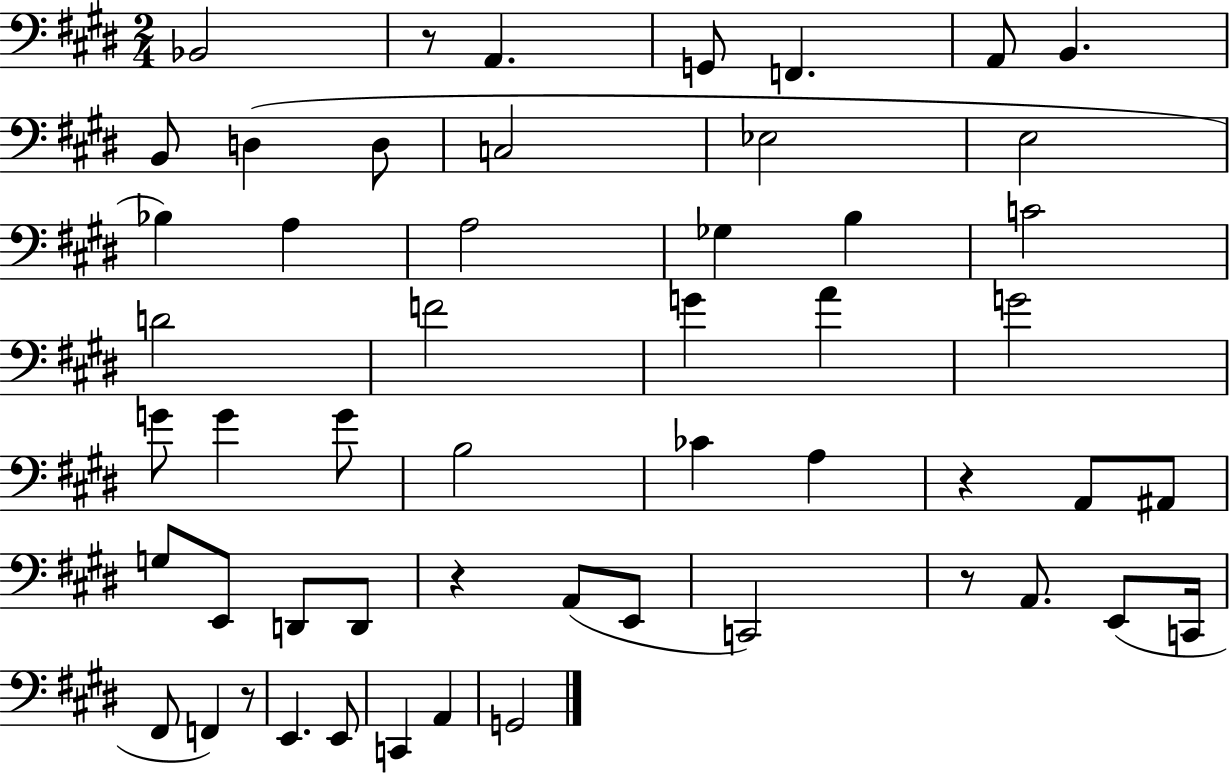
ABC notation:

X:1
T:
M:2/4
L:1/8
K:E clef=bass
_B,,4 | z A,,3 | =G,, =F,,3 | A,, B,,3 |
B,, (=D,2 =D, | =C,4 | _E,4 | E,4 |
_B,2) A,2 | A,4 | _G,2 B,2 | =C4 |
=D4 | =F4 | =G2 A2 | =G4 |
=G =G2 =G | B,4 | _C2 A,2 | z2 A,, ^A,, |
=G, E,, =D,, =D,, | z2 (A,, E,, | =C,,4) | z A,,3/2 (E,, =C,,/2 |
F,, =F,,2) z | E,,3 E,, | =C,,2 A,,2 | =G,,4 |]